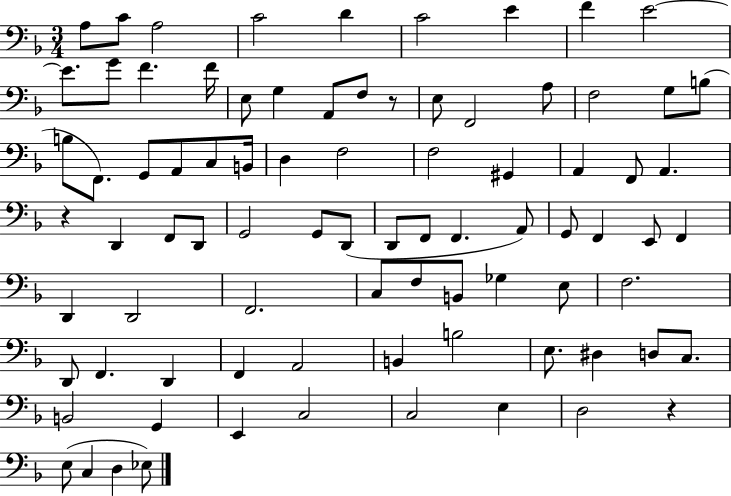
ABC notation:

X:1
T:
M:3/4
L:1/8
K:F clef=bass
A, C A,4 | C4 D2 | C4 E2 | F2 E4- |
E3/2 G F3 F/2 | E, G,2 A,, F, z | E, F,,4 A, | F,4 G, (=B, |
=B, F,,3/2) G,, A,, C, =B,,/2 | D,2 F,4 | F,4 ^G,,2 | A,,2 F,, A,,3 |
z2 D,,2 F,, D,, | G,,4 G,, (D,, | D,, F,, F,,3 A,,) | G,, F,,2 E,, F,,2 |
D,,2 D,,4 | F,,6 | C, F, =B,, _G,2 E, | F,6 |
D,, F,,3 D,,2 | F,,2 A,,4 | =B,,2 =B,4 | E,3/2 ^D,2 =D, C,3/2 |
=B,,4 G,,2 | E,,2 C,4 | C,4 E,2 | D,4 z2 |
(E, C,2 D,2 _E,) |]